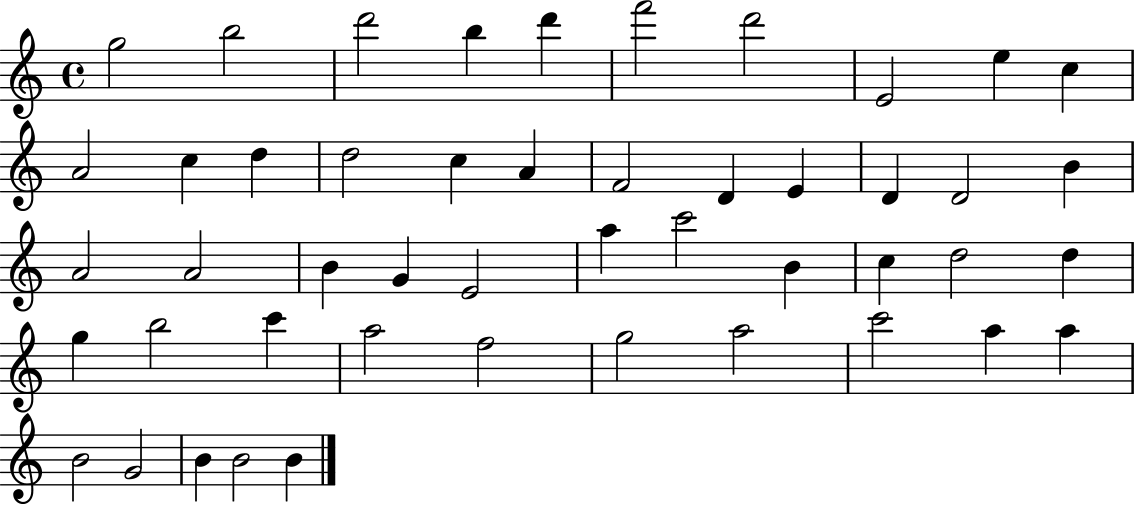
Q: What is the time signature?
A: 4/4